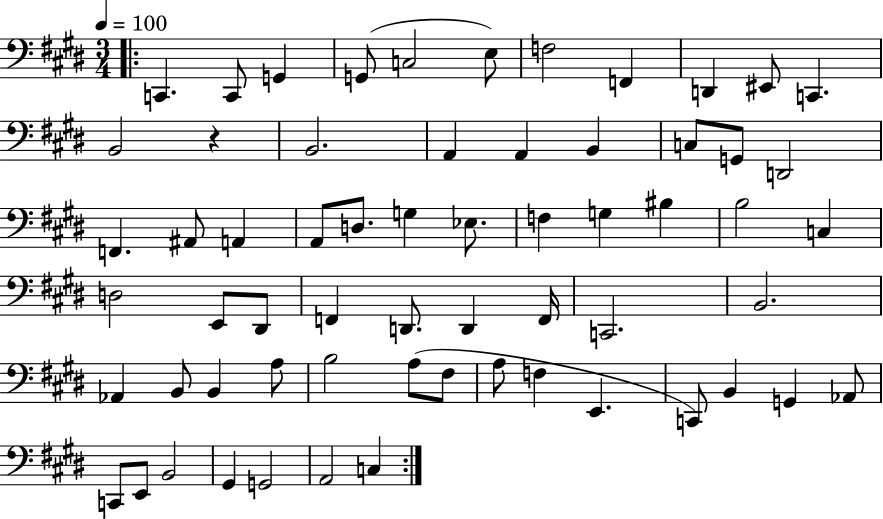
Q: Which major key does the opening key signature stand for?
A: E major